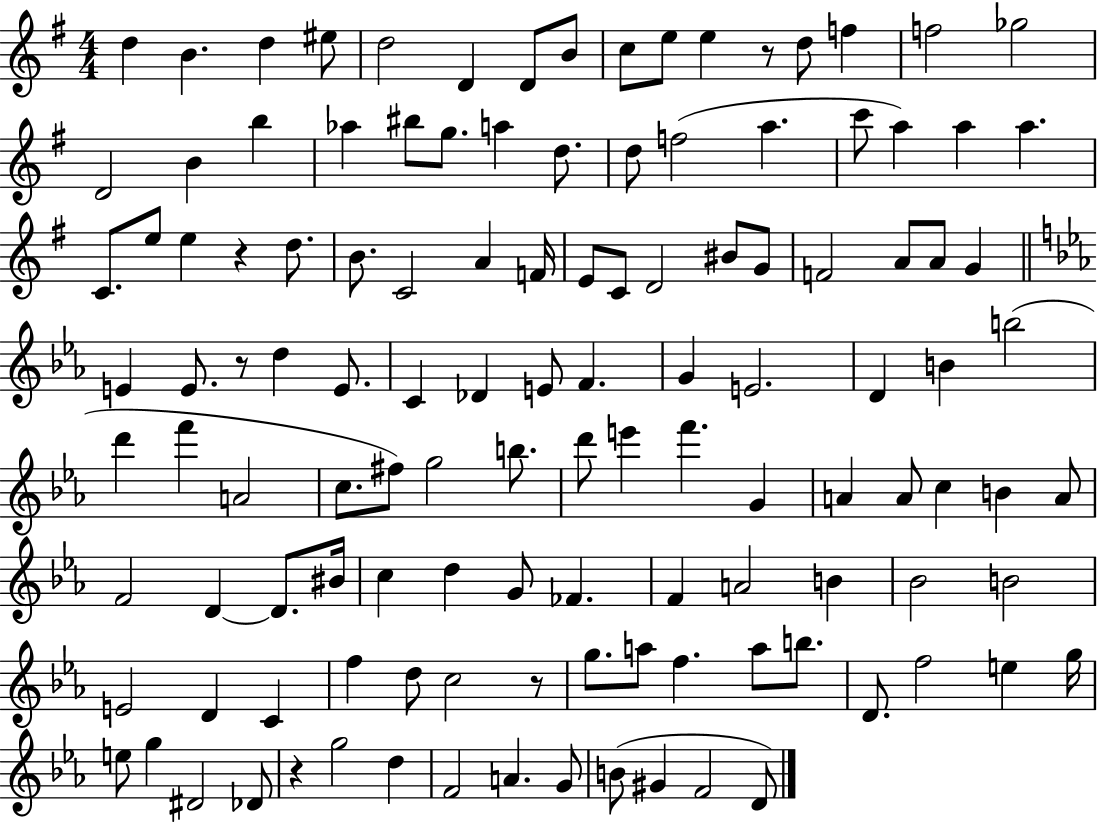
X:1
T:
M:4/4
L:1/8
K:G
d2 B3 d2 ^e | d4 D2 D B | c e e2 z d =f2 | =f4 _g4 |
D4 B2 b2 | _a2 ^b g3/2 =a2 d3/2 | d (=f4 a3 | c' a2) a2 a3 |
C3/2 e e2 z2 d3/2 | B3/2 C4 A2 =F/2 | E C D4 ^B G | =F4 A A G2 ||
K:Eb
=E2 =E3/2 z d2 =E3/2 | C2 _D2 =E F3 | G2 =E6 | D2 =B2 (=b4 |
d'2 f'2 =A4 | c3/2 ^f) g4 =b3/2 | d' =e'2 f'3 G2 | =A2 =A c2 =B2 =A |
F4 D2- D3/2 ^B/2 | c2 d2 G _F3 | F2 =A4 =B2 | B4 =B4 |
=E4 D2 C2 | f2 d c4 z | g3/2 =a f3 =a =b3/2 | D3/2 f4 =e2 g/2 |
=e g2 ^D4 _D | z2 g4 d2 | F4 =A3 G | (=B ^G2 F4 D) |]